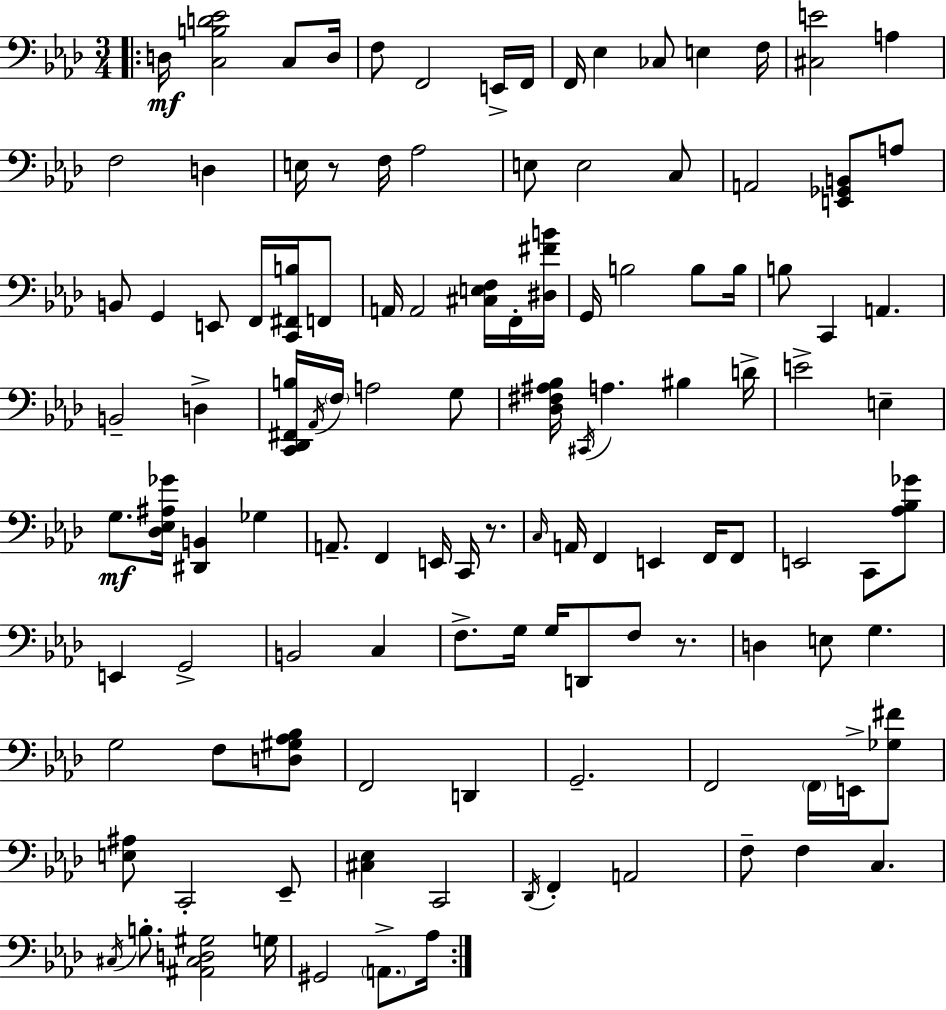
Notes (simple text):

D3/s [C3,B3,D4,Eb4]/h C3/e D3/s F3/e F2/h E2/s F2/s F2/s Eb3/q Cb3/e E3/q F3/s [C#3,E4]/h A3/q F3/h D3/q E3/s R/e F3/s Ab3/h E3/e E3/h C3/e A2/h [E2,Gb2,B2]/e A3/e B2/e G2/q E2/e F2/s [C2,F#2,B3]/s F2/e A2/s A2/h [C#3,E3,F3]/s F2/s [D#3,F#4,B4]/s G2/s B3/h B3/e B3/s B3/e C2/q A2/q. B2/h D3/q [C2,Db2,F#2,B3]/s {Ab2/s} F3/s A3/h G3/e [Db3,F#3,A#3,Bb3]/s {C#2/s} A3/q. B#3/q D4/s E4/h E3/q G3/e. [Db3,Eb3,A#3,Gb4]/s [D#2,B2]/q Gb3/q A2/e. F2/q E2/s C2/s R/e. {C3/s} A2/s F2/q E2/q F2/s F2/e E2/h C2/e [Ab3,Bb3,Gb4]/e E2/q G2/h B2/h C3/q F3/e. G3/s G3/s D2/e F3/e R/e. D3/q E3/e G3/q. G3/h F3/e [D3,G#3,Ab3,Bb3]/e F2/h D2/q G2/h. F2/h F2/s E2/s [Gb3,F#4]/e [E3,A#3]/e C2/h Eb2/e [C#3,Eb3]/q C2/h {Db2/s} F2/q A2/h F3/e F3/q C3/q. {C#3/s} B3/e. [A#2,C#3,D3,G#3]/h G3/s G#2/h A2/e. Ab3/s